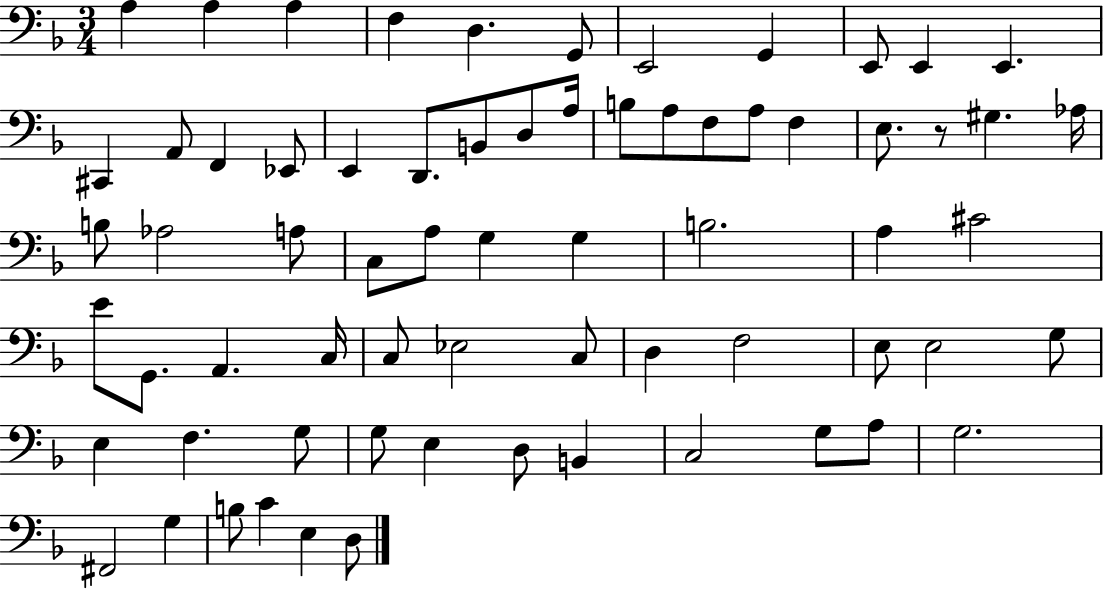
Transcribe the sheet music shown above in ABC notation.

X:1
T:
M:3/4
L:1/8
K:F clef=bass
A,2 A,2 A,2 | F,2 D,3 G,, | E,,4 G,,2 | E,, E,,2 E,,3 |
^C,,2 A,, F,,2 _E,, | E,,2 D,,3/2 =B,, D, A,/2 | =B, A, F, A, F,2 | E,3/2 z ^G,3 _A,/2 |
=B, _A,4 =A, | C, A, G,2 G,2 | =B,6 | A,2 ^C4 |
E G,,3/2 A,,3 C,/2 | C, _E,4 C, | D,2 F,4 | E, E,4 G, |
E,2 F,3 G, | G, E,2 D, =B,,2 | C,4 G, A, | G,6 |
^F,,4 G,2 | =B, C2 E,2 D, |]